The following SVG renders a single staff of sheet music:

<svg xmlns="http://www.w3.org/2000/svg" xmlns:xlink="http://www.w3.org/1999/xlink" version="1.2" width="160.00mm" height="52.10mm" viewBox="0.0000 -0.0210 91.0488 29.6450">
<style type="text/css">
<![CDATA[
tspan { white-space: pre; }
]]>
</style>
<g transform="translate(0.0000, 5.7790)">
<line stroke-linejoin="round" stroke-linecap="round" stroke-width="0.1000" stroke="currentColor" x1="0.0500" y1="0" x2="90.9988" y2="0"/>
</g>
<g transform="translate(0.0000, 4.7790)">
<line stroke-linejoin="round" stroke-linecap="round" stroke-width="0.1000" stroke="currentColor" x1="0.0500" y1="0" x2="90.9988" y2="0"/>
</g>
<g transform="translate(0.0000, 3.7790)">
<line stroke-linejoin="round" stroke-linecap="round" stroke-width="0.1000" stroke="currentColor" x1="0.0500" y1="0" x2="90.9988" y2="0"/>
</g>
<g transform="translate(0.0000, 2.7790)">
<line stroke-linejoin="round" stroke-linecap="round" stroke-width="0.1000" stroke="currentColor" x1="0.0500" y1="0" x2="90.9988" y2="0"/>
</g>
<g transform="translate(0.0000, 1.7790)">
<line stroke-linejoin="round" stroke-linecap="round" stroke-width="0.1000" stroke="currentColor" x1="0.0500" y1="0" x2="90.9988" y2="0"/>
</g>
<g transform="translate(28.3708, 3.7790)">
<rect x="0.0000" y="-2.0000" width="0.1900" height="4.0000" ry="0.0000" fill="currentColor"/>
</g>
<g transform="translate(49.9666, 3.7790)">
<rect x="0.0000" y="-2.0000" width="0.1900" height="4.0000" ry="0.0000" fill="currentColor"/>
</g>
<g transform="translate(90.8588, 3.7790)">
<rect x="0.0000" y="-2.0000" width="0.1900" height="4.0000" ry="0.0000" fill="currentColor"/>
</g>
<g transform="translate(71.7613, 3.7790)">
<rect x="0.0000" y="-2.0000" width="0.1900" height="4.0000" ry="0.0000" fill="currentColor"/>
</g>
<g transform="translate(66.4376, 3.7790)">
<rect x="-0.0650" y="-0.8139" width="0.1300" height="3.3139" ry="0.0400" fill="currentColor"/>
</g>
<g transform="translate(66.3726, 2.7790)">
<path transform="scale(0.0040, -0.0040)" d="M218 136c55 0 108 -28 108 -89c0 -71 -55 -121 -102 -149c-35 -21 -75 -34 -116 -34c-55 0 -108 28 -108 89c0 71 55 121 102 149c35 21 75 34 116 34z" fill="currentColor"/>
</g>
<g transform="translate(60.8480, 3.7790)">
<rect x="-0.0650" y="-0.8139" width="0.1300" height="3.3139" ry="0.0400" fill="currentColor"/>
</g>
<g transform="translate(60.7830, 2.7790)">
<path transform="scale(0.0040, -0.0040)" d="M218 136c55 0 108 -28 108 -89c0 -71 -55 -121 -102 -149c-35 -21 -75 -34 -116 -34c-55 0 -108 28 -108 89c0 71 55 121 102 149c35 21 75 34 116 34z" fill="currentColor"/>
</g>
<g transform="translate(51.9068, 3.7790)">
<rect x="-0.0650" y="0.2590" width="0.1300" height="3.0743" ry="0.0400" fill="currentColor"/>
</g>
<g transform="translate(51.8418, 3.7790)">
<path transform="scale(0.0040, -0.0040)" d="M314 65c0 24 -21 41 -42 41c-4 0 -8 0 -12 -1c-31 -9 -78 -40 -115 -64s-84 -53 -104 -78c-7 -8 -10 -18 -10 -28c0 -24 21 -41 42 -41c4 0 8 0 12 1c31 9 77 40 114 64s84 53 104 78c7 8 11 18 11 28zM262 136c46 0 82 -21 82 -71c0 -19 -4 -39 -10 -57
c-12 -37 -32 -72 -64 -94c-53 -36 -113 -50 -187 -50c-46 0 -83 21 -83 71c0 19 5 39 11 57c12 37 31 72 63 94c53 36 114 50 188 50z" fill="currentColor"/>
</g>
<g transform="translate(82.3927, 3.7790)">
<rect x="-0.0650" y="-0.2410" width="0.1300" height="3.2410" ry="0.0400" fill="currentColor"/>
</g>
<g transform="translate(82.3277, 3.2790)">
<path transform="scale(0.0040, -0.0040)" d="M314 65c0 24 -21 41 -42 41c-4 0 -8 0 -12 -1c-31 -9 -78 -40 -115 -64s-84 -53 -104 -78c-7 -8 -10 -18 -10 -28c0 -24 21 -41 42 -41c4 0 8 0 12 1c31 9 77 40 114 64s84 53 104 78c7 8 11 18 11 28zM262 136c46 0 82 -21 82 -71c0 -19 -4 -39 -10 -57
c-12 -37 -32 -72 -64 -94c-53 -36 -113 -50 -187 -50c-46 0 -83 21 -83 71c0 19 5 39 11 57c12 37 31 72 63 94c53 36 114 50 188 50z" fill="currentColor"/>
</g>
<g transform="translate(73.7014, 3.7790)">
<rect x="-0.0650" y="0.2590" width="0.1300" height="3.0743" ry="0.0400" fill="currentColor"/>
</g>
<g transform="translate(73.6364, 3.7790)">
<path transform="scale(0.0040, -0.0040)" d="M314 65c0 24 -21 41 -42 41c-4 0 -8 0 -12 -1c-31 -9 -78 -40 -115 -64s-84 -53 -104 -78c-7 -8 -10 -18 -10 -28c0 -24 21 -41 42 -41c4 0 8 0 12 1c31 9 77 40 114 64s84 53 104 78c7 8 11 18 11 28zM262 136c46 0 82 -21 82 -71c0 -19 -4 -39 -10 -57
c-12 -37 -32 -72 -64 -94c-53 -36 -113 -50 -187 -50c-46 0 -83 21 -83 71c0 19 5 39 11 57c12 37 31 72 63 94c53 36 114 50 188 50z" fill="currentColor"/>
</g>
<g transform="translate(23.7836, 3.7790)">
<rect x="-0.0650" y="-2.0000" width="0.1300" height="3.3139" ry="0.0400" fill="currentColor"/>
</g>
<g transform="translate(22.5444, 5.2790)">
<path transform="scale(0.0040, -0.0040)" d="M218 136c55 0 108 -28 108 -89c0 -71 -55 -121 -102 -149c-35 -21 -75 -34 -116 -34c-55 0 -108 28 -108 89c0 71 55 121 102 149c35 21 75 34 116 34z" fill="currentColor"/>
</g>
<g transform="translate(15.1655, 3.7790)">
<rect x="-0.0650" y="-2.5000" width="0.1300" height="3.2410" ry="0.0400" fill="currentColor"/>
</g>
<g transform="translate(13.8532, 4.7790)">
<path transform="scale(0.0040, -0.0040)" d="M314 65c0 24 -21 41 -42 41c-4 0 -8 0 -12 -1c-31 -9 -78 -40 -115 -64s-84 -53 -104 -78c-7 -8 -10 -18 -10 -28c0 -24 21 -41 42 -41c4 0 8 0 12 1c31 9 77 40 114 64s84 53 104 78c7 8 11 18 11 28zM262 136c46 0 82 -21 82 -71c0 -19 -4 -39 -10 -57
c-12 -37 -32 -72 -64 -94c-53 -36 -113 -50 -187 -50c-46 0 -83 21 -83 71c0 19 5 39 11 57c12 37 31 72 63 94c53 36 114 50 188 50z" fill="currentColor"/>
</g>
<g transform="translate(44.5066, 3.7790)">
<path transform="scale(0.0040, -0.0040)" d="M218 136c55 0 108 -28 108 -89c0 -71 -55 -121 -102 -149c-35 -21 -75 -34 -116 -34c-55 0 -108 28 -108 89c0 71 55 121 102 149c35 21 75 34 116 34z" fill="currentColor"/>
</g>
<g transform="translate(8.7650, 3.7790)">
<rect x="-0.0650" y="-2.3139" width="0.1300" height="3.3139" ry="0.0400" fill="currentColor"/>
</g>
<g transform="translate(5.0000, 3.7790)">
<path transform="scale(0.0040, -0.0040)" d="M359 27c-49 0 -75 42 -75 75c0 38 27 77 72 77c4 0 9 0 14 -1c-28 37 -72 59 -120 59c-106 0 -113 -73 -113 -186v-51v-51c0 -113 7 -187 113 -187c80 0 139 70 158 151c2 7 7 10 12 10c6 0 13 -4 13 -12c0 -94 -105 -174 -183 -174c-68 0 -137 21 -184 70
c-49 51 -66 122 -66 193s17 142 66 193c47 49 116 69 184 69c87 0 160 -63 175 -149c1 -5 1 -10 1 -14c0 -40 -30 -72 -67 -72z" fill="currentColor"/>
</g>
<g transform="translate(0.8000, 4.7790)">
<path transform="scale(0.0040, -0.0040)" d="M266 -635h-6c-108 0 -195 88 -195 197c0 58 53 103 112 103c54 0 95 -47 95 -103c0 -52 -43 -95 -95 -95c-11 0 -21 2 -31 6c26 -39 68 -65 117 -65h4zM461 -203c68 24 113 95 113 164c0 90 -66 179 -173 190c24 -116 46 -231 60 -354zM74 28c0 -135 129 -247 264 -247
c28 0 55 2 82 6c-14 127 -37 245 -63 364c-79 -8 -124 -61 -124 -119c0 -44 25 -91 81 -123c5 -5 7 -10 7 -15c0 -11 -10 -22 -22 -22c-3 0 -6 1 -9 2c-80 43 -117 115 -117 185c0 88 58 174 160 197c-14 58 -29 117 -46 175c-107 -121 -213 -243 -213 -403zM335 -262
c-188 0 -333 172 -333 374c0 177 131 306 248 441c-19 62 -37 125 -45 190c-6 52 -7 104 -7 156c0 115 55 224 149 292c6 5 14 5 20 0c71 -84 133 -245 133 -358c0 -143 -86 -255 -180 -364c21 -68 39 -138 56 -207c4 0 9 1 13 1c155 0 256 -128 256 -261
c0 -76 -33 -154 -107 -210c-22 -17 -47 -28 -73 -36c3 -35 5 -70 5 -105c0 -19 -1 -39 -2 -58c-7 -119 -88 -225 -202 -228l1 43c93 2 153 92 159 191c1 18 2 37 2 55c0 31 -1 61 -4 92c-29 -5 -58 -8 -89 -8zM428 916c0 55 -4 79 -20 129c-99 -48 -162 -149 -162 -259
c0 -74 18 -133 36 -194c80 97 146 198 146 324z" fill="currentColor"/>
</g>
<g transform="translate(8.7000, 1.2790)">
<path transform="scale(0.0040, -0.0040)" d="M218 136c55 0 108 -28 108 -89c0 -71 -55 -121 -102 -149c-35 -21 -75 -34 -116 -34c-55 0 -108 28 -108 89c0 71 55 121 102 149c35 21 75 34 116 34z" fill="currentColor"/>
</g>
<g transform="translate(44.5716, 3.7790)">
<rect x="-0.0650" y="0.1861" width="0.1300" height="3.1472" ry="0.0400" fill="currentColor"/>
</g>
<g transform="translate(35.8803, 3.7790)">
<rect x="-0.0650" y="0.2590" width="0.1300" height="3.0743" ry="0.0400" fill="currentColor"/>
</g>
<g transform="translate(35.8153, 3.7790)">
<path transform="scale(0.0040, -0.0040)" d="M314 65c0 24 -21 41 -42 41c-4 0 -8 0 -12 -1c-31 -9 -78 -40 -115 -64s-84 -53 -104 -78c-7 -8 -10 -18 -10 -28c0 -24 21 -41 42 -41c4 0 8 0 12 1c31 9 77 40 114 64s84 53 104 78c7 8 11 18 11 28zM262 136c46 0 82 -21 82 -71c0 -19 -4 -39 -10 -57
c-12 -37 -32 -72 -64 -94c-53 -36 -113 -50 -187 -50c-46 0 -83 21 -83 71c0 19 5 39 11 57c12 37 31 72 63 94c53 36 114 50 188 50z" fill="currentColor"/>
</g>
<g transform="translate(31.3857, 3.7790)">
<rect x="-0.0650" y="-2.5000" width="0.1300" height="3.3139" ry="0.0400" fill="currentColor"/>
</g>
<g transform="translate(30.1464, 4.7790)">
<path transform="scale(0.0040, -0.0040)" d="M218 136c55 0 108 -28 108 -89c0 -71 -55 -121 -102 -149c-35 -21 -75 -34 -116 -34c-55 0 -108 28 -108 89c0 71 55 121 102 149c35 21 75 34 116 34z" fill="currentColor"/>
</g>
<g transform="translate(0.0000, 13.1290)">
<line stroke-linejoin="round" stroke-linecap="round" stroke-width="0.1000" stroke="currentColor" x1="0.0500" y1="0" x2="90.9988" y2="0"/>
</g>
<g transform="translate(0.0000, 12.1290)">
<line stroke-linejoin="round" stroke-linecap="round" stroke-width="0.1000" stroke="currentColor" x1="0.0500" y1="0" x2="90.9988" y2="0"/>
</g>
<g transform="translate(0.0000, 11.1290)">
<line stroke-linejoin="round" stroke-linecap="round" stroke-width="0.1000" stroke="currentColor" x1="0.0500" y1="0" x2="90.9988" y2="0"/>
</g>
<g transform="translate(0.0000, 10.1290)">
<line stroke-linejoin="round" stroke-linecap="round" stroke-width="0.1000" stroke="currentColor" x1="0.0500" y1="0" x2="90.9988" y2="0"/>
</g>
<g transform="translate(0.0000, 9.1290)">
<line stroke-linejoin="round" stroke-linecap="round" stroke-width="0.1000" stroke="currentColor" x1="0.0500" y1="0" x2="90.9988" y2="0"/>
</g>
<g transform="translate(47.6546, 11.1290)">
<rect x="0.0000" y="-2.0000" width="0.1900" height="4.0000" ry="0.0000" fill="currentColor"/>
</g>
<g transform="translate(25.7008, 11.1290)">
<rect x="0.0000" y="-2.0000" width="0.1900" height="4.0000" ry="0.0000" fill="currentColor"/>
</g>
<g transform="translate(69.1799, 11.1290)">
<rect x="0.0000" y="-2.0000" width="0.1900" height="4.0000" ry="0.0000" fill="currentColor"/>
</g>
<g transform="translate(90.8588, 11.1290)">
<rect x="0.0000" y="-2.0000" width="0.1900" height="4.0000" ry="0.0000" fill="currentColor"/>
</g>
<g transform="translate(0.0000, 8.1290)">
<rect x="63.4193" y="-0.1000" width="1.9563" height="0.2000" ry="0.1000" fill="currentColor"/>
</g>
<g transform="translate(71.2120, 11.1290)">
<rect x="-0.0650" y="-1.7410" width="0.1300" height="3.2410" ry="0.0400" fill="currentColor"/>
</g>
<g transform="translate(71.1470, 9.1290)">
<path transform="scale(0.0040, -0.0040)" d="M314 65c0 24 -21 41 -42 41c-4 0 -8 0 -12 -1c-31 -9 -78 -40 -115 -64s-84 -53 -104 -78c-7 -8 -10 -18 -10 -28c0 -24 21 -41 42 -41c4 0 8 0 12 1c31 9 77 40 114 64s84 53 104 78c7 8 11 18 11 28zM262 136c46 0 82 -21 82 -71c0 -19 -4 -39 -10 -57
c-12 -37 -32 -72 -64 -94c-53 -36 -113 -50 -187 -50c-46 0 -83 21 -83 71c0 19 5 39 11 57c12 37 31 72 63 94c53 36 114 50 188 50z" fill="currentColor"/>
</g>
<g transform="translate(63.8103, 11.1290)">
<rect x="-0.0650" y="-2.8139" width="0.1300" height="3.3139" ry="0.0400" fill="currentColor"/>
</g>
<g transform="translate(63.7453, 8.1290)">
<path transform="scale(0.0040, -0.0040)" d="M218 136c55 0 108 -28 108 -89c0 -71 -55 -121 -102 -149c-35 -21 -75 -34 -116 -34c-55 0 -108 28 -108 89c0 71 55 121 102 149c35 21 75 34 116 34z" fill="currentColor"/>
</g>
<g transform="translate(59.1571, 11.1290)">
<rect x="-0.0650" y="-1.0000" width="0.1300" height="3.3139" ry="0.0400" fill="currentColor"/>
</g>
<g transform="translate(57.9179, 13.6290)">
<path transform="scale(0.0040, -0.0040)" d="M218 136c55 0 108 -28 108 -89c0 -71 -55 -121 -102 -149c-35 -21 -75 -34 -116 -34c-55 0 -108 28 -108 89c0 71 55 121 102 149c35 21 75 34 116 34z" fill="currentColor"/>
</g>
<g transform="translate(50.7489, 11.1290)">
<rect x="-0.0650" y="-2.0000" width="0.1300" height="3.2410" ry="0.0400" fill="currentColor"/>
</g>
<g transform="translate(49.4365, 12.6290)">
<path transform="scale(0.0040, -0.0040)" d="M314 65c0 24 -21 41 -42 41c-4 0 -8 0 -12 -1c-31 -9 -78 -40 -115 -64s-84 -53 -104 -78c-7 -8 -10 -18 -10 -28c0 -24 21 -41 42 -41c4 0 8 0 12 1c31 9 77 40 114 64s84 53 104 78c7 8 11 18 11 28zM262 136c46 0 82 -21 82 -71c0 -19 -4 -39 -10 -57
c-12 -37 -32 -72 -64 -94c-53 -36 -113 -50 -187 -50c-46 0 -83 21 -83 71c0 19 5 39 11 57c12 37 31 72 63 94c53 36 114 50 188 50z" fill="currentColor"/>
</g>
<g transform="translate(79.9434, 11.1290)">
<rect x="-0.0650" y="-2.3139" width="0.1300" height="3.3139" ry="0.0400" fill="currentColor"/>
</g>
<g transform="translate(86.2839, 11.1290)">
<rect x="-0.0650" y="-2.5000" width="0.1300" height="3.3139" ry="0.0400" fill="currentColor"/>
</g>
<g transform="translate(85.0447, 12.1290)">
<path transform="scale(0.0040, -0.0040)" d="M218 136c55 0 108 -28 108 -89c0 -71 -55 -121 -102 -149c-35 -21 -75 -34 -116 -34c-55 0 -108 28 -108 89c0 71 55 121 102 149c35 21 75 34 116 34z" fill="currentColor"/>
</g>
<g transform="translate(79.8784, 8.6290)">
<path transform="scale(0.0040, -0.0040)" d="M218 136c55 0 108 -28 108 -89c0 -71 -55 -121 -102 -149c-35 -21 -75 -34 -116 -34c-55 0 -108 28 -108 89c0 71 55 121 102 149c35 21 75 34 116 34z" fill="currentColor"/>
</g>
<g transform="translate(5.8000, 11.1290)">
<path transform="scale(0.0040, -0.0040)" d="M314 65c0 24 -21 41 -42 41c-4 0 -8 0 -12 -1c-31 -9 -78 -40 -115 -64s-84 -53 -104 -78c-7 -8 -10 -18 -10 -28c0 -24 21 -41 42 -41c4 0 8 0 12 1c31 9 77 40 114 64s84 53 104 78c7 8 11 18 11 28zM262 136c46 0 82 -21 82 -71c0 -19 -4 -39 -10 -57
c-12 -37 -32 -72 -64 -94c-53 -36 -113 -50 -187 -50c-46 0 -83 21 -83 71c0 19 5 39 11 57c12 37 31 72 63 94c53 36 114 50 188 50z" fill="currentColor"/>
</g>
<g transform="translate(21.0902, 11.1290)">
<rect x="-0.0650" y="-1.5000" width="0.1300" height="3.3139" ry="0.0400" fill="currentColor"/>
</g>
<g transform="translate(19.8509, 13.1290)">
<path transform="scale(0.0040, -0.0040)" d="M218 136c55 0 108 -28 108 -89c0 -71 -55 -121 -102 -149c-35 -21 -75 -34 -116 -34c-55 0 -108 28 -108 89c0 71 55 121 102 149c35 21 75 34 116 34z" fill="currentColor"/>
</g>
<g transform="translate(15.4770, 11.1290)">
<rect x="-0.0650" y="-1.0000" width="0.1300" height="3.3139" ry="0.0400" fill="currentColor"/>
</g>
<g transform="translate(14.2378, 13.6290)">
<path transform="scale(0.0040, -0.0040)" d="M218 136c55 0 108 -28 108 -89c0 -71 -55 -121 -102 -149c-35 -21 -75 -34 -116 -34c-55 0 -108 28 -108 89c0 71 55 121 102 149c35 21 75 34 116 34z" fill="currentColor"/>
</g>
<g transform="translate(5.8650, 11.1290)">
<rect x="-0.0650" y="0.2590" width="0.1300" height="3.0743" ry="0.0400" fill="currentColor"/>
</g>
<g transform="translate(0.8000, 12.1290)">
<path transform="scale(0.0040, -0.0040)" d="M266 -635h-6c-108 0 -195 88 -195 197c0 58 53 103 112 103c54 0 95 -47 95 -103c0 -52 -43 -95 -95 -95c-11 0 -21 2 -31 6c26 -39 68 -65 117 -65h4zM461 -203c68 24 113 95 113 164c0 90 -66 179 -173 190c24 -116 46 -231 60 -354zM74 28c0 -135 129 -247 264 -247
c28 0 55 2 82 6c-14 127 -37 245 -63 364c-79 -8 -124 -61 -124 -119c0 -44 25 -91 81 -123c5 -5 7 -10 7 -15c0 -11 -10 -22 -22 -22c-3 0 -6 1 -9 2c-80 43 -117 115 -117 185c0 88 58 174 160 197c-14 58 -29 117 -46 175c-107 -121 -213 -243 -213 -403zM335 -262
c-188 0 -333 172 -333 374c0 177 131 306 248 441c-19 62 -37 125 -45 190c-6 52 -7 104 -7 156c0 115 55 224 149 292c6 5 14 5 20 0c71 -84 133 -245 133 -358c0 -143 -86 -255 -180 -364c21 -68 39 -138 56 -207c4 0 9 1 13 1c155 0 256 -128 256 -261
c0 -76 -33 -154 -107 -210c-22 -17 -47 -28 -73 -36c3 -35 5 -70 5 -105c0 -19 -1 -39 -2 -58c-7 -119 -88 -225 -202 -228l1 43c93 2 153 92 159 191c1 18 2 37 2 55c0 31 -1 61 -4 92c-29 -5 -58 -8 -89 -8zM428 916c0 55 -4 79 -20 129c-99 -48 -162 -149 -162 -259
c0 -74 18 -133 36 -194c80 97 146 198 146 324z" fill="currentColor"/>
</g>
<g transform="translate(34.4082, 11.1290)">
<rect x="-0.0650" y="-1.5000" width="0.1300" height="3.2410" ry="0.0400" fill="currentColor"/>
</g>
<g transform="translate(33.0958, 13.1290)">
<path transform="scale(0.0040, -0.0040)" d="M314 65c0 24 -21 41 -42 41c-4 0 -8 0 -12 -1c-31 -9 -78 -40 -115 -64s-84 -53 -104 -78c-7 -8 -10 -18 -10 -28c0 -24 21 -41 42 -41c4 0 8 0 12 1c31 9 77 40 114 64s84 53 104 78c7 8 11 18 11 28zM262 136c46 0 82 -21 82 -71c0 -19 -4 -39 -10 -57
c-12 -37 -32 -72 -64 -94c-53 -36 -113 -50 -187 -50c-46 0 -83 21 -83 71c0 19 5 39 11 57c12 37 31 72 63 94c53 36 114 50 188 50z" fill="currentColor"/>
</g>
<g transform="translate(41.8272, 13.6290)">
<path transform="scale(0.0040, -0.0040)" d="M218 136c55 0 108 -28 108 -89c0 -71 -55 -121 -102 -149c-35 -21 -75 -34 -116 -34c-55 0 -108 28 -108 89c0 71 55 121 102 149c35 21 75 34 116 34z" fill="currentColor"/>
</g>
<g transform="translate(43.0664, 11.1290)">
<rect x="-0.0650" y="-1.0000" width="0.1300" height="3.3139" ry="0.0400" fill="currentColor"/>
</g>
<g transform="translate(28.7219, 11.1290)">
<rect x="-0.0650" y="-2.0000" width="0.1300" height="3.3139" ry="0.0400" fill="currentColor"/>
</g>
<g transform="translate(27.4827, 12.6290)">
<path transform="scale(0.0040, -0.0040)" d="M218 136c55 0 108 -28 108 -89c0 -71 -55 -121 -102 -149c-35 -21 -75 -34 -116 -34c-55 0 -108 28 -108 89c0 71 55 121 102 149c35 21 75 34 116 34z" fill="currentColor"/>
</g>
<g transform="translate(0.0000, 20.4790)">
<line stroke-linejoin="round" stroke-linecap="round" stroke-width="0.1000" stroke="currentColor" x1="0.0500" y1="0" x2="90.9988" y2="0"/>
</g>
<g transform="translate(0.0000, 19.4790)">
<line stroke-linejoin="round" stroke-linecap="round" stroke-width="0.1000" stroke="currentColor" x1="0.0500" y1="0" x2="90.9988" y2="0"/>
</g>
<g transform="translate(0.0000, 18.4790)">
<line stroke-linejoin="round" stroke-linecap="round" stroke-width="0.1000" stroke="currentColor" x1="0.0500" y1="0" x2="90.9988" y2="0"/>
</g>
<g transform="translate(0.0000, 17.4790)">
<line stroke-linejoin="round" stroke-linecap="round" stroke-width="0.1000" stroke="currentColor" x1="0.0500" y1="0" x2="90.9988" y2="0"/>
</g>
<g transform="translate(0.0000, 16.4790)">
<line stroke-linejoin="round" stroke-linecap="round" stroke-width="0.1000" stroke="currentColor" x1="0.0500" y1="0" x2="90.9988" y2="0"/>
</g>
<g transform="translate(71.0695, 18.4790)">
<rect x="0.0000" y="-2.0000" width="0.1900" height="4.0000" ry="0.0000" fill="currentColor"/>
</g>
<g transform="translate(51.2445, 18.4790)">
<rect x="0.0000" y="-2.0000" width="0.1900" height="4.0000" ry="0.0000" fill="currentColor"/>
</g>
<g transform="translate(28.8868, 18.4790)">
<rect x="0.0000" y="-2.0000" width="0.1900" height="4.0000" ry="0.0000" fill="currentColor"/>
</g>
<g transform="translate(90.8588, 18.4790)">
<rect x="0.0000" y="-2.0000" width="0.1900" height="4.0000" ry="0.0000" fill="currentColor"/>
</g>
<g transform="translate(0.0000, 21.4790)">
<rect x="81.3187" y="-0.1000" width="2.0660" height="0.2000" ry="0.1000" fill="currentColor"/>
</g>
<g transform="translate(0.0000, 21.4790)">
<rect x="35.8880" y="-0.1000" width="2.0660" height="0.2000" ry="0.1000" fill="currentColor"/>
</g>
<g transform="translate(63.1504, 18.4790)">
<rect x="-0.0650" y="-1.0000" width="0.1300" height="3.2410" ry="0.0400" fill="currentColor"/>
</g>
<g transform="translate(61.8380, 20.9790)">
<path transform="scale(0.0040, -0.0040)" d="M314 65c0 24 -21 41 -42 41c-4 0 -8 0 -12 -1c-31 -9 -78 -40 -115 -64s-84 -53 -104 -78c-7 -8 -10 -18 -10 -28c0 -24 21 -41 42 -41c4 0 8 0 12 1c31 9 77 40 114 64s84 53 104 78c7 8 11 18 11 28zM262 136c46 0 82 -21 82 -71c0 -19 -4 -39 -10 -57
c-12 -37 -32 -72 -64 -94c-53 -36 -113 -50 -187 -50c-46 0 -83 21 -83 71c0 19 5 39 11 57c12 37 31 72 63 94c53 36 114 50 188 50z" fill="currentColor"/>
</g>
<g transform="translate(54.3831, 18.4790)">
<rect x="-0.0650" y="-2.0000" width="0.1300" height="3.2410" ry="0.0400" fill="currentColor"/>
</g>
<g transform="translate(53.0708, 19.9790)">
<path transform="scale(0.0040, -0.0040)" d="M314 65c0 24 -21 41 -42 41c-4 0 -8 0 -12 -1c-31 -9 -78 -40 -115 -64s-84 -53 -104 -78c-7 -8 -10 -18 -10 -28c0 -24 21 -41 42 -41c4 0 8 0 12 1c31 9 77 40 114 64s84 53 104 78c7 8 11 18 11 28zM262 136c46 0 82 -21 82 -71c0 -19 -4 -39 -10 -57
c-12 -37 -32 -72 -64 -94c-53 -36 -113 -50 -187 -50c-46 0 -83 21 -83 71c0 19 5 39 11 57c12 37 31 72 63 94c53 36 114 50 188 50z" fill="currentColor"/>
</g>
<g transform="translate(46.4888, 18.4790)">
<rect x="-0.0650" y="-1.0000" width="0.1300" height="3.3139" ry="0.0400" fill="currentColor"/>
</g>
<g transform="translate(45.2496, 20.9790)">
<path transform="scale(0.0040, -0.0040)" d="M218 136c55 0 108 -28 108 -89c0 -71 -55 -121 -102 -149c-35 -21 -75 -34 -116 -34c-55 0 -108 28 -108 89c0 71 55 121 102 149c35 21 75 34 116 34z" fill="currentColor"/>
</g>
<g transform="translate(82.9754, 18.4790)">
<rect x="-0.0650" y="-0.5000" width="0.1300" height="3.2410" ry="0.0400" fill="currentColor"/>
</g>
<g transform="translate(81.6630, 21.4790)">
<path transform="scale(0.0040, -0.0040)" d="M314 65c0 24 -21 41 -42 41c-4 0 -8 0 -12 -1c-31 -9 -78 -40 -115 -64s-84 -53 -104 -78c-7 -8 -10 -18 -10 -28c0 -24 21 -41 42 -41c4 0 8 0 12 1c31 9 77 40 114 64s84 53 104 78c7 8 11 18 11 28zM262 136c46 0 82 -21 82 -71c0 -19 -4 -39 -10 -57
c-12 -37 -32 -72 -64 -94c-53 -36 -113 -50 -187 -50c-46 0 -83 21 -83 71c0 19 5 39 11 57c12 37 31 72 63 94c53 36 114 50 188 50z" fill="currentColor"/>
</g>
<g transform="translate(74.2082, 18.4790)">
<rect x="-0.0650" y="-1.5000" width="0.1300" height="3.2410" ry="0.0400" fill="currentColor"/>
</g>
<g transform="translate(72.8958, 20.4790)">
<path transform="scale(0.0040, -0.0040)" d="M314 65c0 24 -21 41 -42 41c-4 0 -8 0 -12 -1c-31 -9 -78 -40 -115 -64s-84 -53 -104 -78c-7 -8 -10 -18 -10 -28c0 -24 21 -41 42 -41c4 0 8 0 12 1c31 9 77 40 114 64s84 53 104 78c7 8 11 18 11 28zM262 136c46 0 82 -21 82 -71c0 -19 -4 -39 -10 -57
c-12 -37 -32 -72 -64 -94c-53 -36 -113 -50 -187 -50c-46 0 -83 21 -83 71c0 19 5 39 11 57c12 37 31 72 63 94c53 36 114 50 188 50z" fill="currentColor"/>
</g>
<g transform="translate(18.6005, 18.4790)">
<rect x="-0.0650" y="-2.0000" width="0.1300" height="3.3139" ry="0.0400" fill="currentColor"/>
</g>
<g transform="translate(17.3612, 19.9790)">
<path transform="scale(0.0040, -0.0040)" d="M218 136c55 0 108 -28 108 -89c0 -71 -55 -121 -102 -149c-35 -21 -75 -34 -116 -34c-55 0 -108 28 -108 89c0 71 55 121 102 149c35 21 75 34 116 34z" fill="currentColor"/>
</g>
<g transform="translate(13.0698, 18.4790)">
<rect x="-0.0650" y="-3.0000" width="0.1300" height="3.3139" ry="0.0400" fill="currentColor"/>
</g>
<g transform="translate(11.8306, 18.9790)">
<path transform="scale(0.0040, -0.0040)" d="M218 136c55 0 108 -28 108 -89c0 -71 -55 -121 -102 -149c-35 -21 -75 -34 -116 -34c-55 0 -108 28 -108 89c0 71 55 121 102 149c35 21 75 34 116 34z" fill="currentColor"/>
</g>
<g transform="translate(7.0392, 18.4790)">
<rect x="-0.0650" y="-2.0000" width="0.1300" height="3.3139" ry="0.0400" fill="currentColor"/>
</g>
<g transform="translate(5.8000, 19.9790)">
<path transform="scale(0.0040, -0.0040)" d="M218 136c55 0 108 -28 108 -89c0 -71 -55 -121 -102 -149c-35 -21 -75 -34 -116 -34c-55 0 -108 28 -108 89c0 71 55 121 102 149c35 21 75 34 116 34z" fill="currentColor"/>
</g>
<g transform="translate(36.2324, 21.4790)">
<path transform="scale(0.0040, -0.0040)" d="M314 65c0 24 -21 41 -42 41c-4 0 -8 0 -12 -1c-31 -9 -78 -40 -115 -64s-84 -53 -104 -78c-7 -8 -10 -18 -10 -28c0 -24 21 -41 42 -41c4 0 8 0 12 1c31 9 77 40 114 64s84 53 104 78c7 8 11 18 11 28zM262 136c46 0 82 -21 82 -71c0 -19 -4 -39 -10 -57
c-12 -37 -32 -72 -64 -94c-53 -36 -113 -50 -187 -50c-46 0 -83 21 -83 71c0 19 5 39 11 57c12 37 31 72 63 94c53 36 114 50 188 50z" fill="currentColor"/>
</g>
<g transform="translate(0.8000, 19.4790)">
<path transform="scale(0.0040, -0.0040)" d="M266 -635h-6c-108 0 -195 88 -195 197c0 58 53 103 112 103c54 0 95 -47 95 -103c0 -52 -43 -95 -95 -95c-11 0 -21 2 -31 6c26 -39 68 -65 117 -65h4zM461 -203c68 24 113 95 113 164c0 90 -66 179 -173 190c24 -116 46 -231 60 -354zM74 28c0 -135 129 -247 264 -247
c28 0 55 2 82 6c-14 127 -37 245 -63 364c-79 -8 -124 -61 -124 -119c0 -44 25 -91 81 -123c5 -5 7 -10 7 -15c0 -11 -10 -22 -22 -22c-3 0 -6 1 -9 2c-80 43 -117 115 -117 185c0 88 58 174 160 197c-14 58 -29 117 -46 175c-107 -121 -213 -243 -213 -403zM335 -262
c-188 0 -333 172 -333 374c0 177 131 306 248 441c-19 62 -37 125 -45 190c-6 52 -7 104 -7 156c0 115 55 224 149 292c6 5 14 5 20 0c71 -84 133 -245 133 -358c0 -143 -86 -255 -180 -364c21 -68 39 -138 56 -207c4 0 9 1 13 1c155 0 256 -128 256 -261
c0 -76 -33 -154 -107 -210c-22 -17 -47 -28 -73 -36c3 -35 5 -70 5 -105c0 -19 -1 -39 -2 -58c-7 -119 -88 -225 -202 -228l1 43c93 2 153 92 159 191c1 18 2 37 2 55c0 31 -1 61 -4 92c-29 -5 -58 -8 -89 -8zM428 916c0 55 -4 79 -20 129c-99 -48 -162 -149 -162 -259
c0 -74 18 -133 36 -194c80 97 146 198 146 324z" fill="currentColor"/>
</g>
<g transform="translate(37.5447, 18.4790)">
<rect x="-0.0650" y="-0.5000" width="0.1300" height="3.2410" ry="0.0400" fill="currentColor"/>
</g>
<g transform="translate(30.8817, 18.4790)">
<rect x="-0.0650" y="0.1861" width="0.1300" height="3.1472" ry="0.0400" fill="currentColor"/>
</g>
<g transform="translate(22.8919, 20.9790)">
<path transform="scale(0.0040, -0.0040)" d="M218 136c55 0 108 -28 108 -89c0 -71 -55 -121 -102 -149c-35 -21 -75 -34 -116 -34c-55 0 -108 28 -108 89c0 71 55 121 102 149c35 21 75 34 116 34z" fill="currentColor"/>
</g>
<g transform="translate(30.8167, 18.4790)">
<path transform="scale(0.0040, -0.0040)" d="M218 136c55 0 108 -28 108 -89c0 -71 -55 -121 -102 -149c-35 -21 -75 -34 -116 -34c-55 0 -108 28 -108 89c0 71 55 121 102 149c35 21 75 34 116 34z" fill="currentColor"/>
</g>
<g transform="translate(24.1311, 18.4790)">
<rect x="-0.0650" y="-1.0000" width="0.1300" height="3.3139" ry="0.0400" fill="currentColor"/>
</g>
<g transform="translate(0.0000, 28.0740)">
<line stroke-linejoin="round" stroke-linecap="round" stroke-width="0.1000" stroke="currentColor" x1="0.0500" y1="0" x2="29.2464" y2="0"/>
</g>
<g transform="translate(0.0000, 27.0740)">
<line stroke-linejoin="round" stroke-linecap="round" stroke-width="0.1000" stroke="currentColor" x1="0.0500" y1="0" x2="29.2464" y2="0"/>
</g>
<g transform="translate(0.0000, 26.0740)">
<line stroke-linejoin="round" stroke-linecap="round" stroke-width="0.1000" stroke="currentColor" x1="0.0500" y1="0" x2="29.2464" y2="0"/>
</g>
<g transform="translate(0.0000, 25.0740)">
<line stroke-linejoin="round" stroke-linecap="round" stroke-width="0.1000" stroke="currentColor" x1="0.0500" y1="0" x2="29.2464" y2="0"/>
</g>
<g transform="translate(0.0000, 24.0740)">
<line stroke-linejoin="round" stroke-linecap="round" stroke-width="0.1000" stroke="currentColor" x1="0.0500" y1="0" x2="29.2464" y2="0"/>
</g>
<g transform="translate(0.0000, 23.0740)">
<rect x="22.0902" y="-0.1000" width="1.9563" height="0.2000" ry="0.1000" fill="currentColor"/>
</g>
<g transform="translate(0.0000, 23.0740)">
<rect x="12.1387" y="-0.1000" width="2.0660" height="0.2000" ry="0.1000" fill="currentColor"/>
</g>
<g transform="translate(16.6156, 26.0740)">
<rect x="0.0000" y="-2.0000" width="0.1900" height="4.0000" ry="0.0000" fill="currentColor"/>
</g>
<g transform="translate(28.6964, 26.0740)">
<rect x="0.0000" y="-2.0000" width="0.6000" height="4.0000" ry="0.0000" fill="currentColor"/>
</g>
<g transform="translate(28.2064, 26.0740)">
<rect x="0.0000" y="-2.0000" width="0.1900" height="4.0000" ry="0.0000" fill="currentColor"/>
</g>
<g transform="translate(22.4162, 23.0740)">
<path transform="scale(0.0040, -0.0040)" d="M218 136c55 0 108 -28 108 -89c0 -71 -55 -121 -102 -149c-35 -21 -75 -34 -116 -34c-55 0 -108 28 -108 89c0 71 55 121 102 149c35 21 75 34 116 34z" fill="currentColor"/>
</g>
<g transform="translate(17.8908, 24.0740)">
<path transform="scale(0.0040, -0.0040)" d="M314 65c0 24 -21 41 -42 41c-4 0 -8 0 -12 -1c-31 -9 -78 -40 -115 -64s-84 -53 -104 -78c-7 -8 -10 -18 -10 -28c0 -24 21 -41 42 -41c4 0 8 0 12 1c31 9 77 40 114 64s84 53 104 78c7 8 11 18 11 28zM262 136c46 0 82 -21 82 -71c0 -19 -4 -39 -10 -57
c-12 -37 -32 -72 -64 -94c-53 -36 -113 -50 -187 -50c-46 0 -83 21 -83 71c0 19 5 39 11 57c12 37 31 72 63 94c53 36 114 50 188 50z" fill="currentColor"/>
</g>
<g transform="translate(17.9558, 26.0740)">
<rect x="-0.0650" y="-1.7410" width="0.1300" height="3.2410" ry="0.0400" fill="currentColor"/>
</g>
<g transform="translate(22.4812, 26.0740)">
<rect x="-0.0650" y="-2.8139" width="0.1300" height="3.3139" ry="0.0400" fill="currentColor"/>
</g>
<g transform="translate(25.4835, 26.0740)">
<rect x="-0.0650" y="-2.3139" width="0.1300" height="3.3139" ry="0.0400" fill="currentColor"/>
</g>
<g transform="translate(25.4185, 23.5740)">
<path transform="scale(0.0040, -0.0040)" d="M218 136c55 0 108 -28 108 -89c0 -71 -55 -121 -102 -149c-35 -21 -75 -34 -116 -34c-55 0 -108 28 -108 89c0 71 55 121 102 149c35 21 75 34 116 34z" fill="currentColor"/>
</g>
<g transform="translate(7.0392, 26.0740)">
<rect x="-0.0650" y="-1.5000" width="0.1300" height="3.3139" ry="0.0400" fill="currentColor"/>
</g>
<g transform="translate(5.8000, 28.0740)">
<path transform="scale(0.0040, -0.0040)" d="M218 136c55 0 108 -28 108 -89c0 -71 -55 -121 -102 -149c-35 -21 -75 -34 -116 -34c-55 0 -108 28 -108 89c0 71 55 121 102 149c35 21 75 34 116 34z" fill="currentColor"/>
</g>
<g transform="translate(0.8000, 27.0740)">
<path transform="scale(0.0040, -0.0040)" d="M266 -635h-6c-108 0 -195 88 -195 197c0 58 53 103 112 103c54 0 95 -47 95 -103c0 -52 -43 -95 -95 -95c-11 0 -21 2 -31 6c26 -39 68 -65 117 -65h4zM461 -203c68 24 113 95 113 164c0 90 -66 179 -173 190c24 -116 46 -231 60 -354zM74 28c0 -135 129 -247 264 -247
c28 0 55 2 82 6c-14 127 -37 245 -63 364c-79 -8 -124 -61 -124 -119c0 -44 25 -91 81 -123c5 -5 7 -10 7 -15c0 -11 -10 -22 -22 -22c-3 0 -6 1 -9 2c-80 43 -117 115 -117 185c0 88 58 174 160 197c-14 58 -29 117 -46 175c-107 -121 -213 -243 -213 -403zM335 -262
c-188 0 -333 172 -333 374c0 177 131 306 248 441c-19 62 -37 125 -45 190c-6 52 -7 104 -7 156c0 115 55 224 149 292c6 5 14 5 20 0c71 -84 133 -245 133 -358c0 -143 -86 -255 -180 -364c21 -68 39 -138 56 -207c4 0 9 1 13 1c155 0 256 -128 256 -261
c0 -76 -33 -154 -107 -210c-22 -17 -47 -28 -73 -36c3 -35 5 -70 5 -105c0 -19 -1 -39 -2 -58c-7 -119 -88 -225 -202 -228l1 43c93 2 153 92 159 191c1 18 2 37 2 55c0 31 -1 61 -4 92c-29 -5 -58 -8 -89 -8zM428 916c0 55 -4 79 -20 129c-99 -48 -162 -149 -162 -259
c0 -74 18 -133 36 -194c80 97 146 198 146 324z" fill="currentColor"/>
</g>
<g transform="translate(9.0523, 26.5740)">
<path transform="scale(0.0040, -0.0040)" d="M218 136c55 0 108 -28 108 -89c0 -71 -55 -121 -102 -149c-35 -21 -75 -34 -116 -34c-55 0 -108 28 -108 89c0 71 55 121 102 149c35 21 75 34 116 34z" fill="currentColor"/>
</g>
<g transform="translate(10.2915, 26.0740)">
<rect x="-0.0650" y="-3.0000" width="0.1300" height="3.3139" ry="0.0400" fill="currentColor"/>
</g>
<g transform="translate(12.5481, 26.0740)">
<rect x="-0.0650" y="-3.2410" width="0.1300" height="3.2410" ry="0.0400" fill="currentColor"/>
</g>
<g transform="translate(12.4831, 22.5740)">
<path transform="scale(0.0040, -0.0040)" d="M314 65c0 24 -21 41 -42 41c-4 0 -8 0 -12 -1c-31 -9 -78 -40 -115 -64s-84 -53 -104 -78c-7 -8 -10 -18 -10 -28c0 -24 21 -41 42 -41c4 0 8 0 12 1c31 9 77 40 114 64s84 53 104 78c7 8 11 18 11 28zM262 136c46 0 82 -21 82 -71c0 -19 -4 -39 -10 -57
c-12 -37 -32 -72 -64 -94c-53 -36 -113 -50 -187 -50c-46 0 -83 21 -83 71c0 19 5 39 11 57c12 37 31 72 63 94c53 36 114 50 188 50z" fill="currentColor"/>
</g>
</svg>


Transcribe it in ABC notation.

X:1
T:
M:C
L:1/8
K:C
g2 G4 F2 | G2 B4 B2 | B4 d2 d2 | B4 c4 |
B4 D2 E2 | F2 E4 D2 | F4 D2 a2 | f4 g2 G2 |
F2 A2 F2 D2 | B2 C4 D2 | F4 D4 | E4 C4 |
E2 A2 b4 | f4 a2 g2 |]